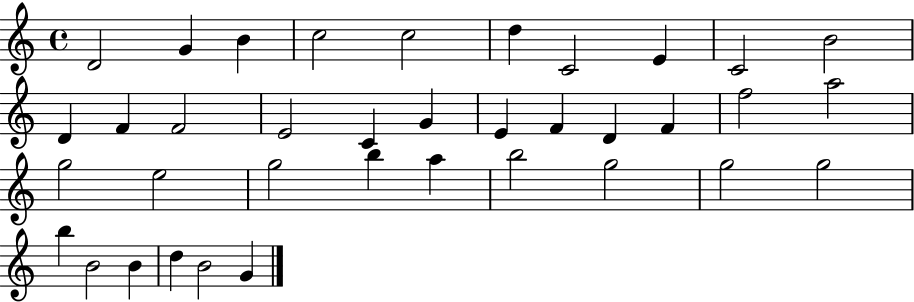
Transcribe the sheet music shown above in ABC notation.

X:1
T:
M:C
L:1/8
K:C
D4 G2 B2 | c4 c4 | d2 C4 E2 | C4 B4 |
D2 F2 F4 | E4 C2 G2 | E2 F2 D2 F2 | f4 a4 |
g4 e4 | g4 b2 a2 | b4 g4 | g4 g4 |
b2 B4 B2 | d2 B4 G2 |]